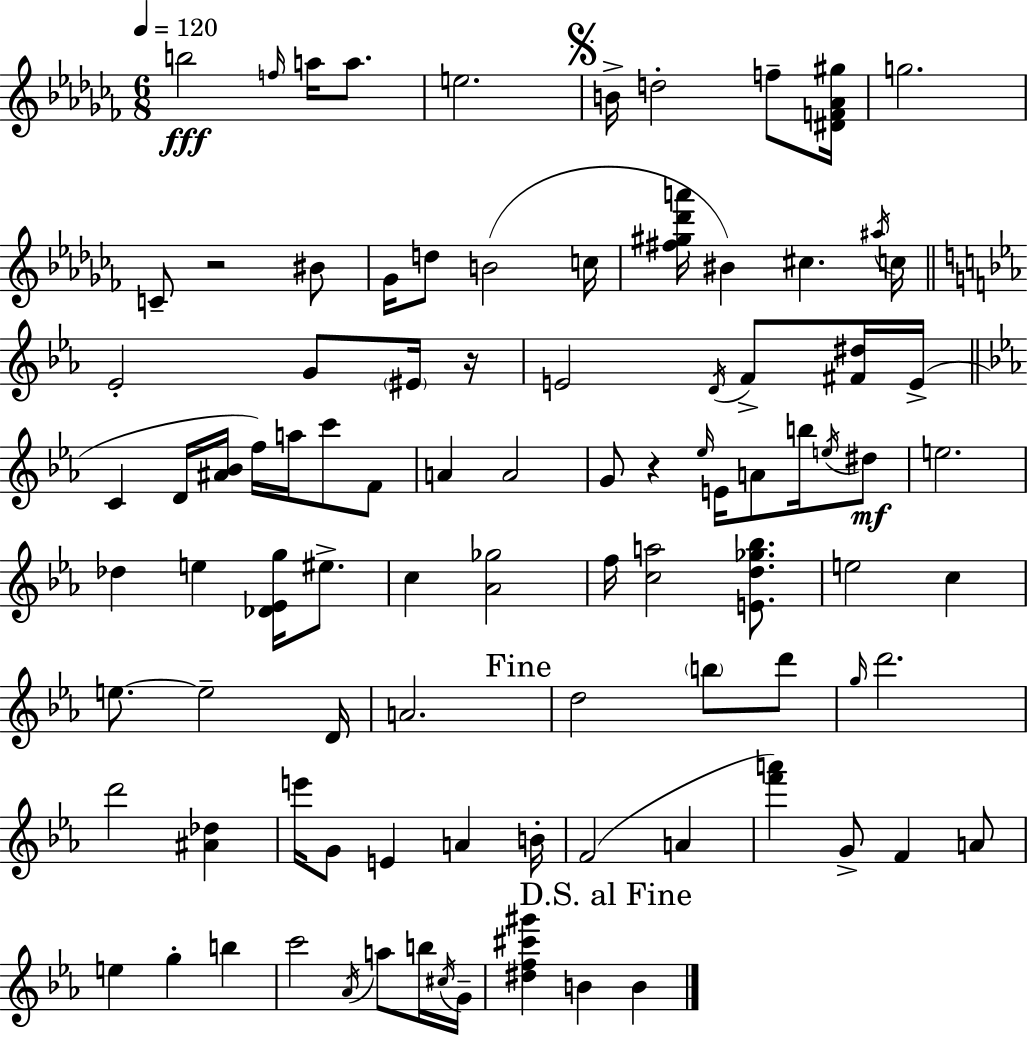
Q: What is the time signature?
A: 6/8